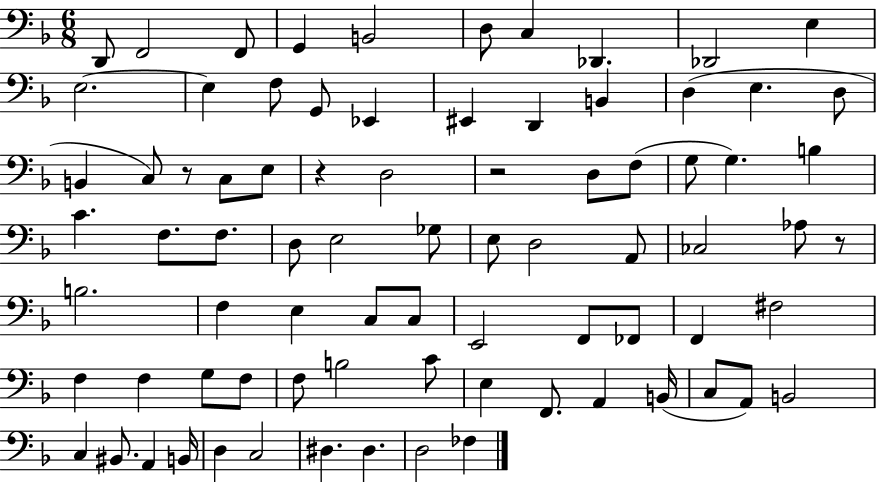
{
  \clef bass
  \numericTimeSignature
  \time 6/8
  \key f \major
  d,8 f,2 f,8 | g,4 b,2 | d8 c4 des,4. | des,2 e4 | \break e2.~ | e4 f8 g,8 ees,4 | eis,4 d,4 b,4 | d4( e4. d8 | \break b,4 c8) r8 c8 e8 | r4 d2 | r2 d8 f8( | g8 g4.) b4 | \break c'4. f8. f8. | d8 e2 ges8 | e8 d2 a,8 | ces2 aes8 r8 | \break b2. | f4 e4 c8 c8 | e,2 f,8 fes,8 | f,4 fis2 | \break f4 f4 g8 f8 | f8 b2 c'8 | e4 f,8. a,4 b,16( | c8 a,8) b,2 | \break c4 bis,8. a,4 b,16 | d4 c2 | dis4. dis4. | d2 fes4 | \break \bar "|."
}